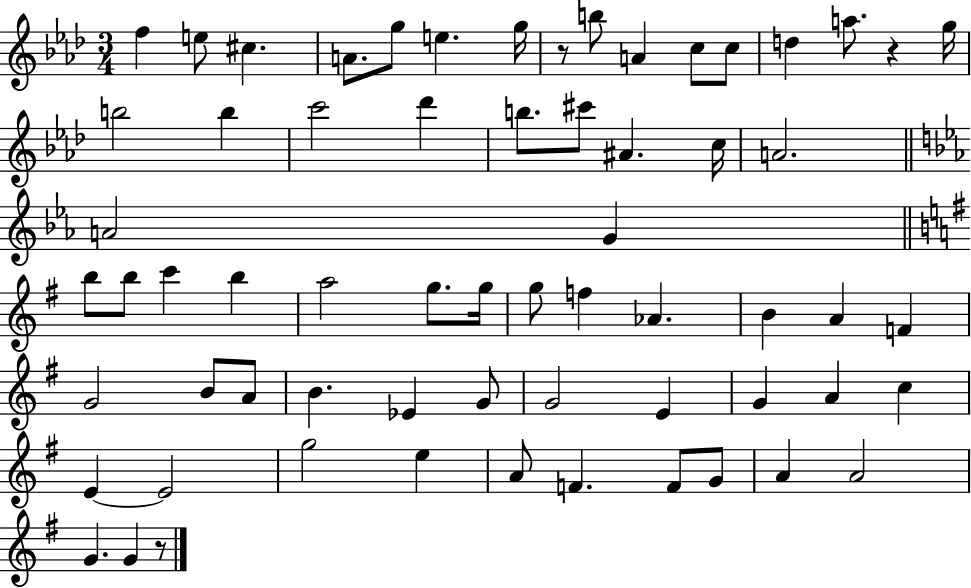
X:1
T:
M:3/4
L:1/8
K:Ab
f2 =e ^c3 | =A3/2 g =e3 g/2 | z =b =A2 c c | =d2 =a3/2 z2 g/2 |
=b4 =b2 | c'4 d'2 | =b3/2 ^c' ^A3 =c/2 | =A6 ||
K:Cm
=A4 G2 ||
K:G
b b c'2 b2 | a4 g3/2 g/2 | g =f2 _A3 | B2 A2 =F2 |
G4 B A | B3 _E2 G | G4 E2 | G2 A2 c2 |
E2- E4 | g4 e2 | A =F3 =F G | A2 A4 |
G3 G2 z |]